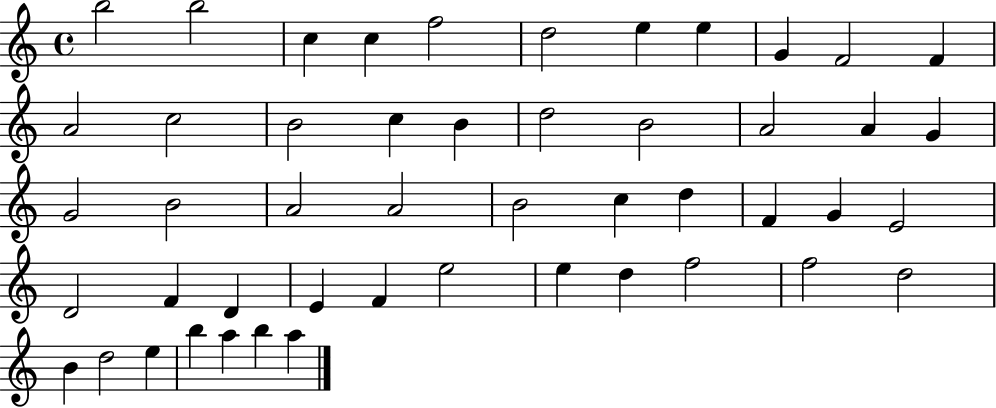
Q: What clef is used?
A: treble